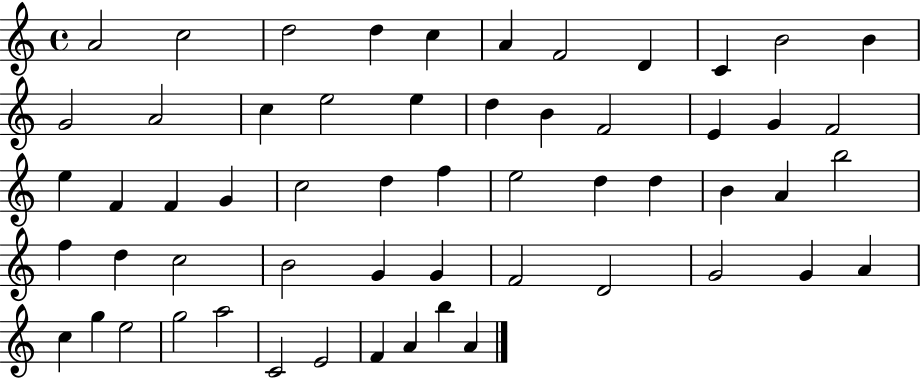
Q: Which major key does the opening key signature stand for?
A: C major